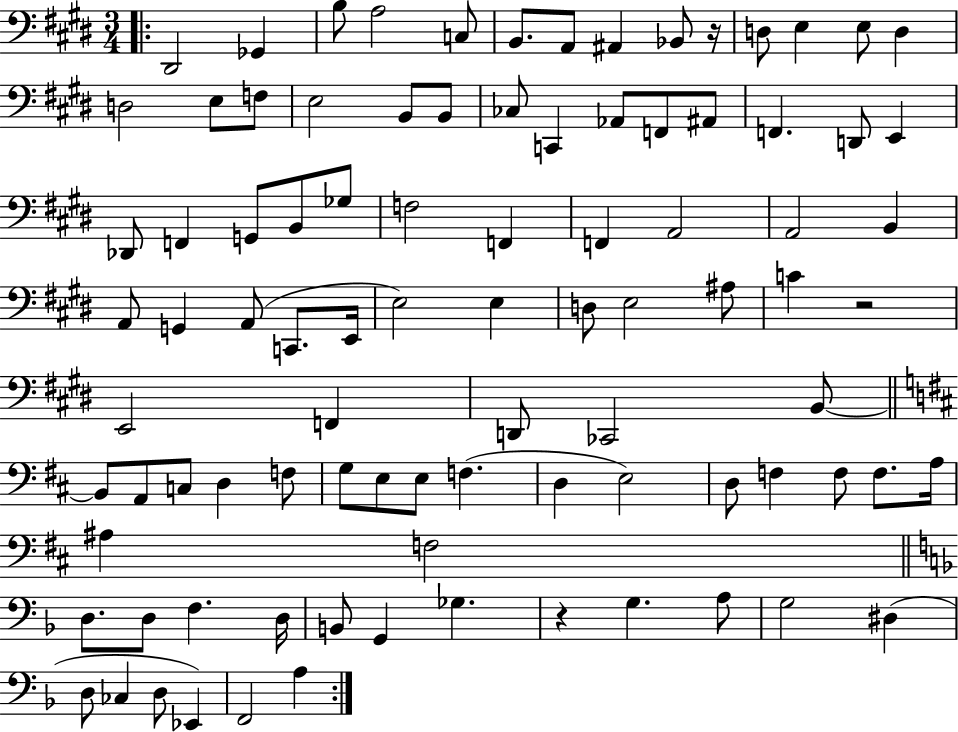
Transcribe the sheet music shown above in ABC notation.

X:1
T:
M:3/4
L:1/8
K:E clef=bass
|: D,,4 _G,,2 | B, A,4 =C, | B,,3/2 A,, ^A,,2 _B,, z/2 | =D, E,2 E, =D,2 |
=D,4 E, =F, | E,4 B,, B,, | _C, =C,,2 _A,, =F,, ^A,, | =F,,3 =D,, E,,2 |
_D,, =F,,2 =G,, B,, _G, | =F,4 =F,,2 | =F,,2 A,,4 | A,,4 B,,2 |
A,, =G,,2 (A,, =C,,3/2 E,,/2 | E,4) E,2 | =D, E,4 ^A, | =C2 z4 |
E,,4 =F,,2 | =D,, _C,,4 B,,- ||
K:D clef=bass
B,, A,, =C, D,2 =F, | G, E, E, (=F,3 | D,2 E,4) | D, =F,2 =F, =F,3/2 A,/2 |
^A,2 =F,4 ||
K:F clef=bass
D,3/2 D, F,3 D,/2 | =B,, G,,2 _G,3 | z2 G,3 A, | G,4 (^D,2 |
D, _C,2 D, _E,,2) | F,,4 A,2 :|